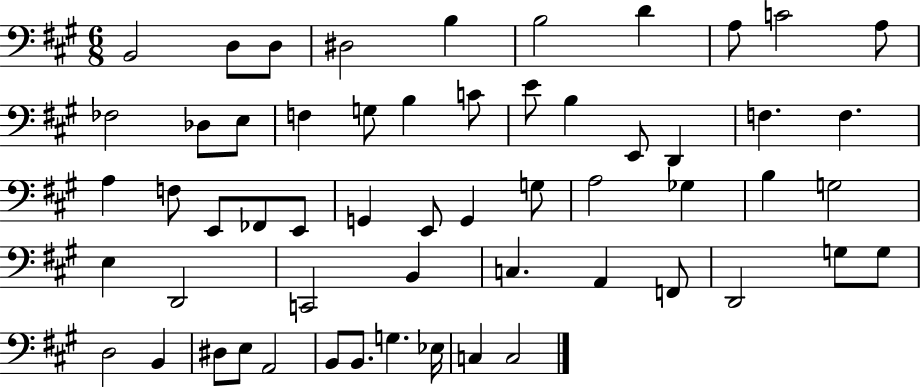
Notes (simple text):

B2/h D3/e D3/e D#3/h B3/q B3/h D4/q A3/e C4/h A3/e Fb3/h Db3/e E3/e F3/q G3/e B3/q C4/e E4/e B3/q E2/e D2/q F3/q. F3/q. A3/q F3/e E2/e Fb2/e E2/e G2/q E2/e G2/q G3/e A3/h Gb3/q B3/q G3/h E3/q D2/h C2/h B2/q C3/q. A2/q F2/e D2/h G3/e G3/e D3/h B2/q D#3/e E3/e A2/h B2/e B2/e. G3/q. Eb3/s C3/q C3/h